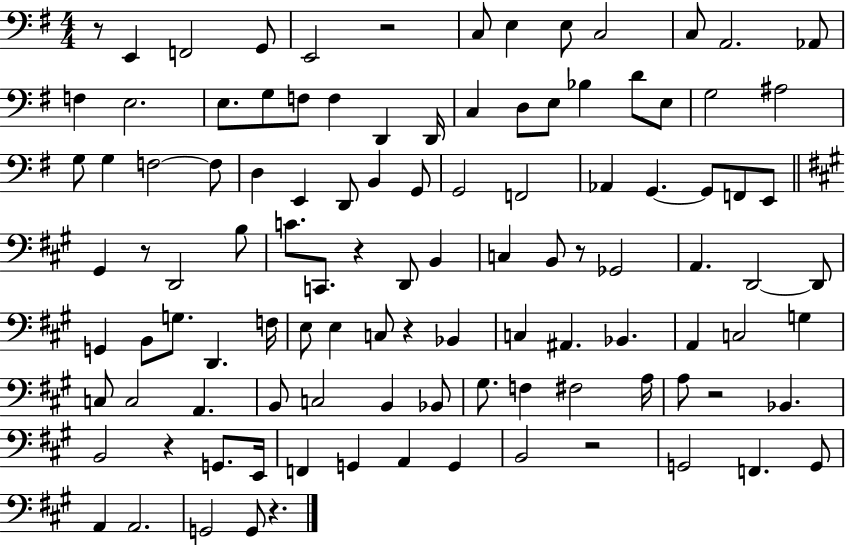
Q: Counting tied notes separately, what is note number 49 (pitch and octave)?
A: D2